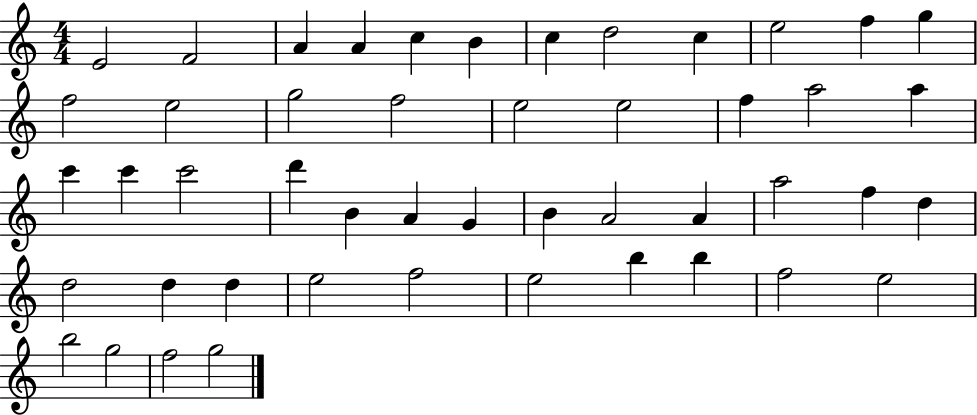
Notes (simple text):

E4/h F4/h A4/q A4/q C5/q B4/q C5/q D5/h C5/q E5/h F5/q G5/q F5/h E5/h G5/h F5/h E5/h E5/h F5/q A5/h A5/q C6/q C6/q C6/h D6/q B4/q A4/q G4/q B4/q A4/h A4/q A5/h F5/q D5/q D5/h D5/q D5/q E5/h F5/h E5/h B5/q B5/q F5/h E5/h B5/h G5/h F5/h G5/h